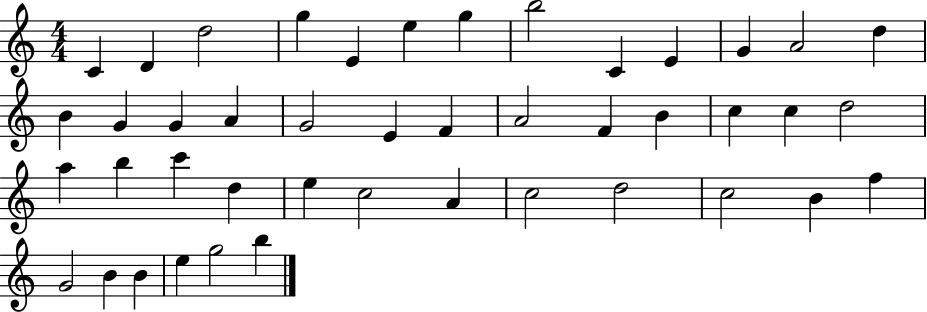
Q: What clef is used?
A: treble